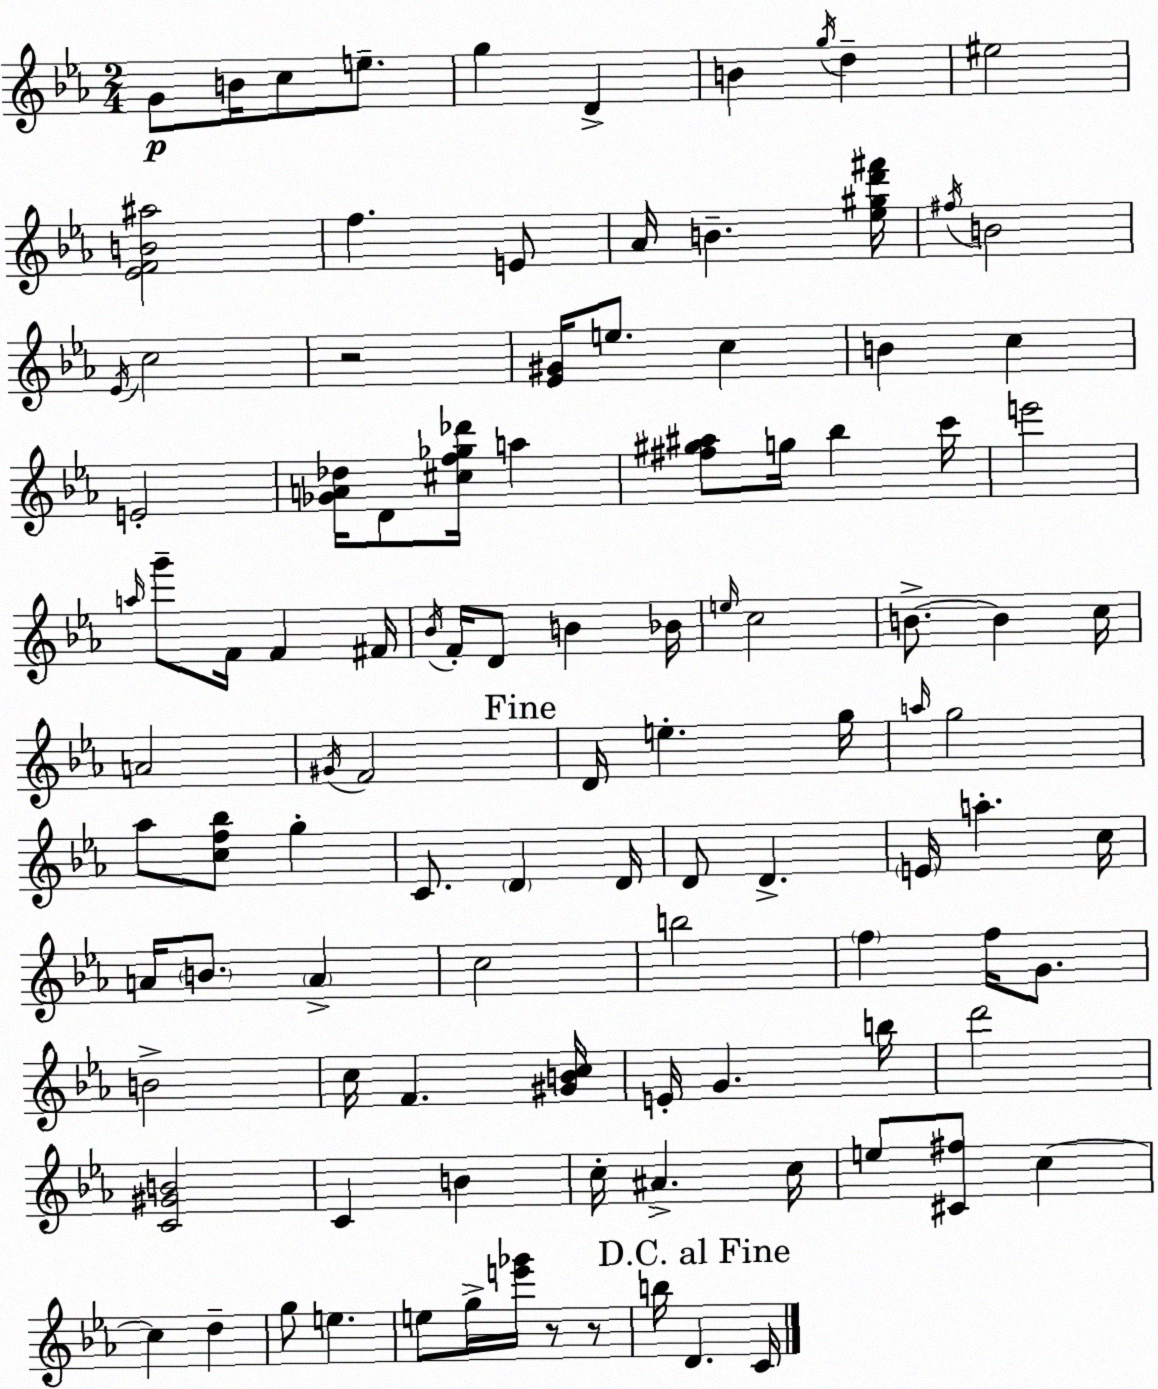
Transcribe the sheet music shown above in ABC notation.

X:1
T:
M:2/4
L:1/8
K:Cm
!p!G =B/2 c !tenuto!=e3/2 | g2 !accent!D2 | =B2 {/g/2} !tenuto!d2 | ^e4 |
[EF=B^a]4 | f3 =E | A/2 !tenuto!=B3 [e^gd'^f']/2 | {/^f/2} =B4 |
{/E/2} c4 | z4 | [E^G]/2 =e3/2 c2 | =B2 c2 |
.=E4 | [_G=A_d]/2 =D [^cf_g_d']/2 =a2 | [^f^g^a] =g/2 b2 c'/2 | =e'4 |
{=a/2} !tenuto!g' F/2 F2 ^F/2 | {/B/2} .F/2 D =B2 _B/2 | {=e/2} c4 | !accent!=B3/2- =B2 c/2 |
=A4 | {/^G/2} F4 "^Fine"| D/2 .=e3 g/2 | {=a/2} g4 |
a [cfb] .g2 | C3/2 D2 D/2 | D !accent!D3 | =E/2 .=a3 c/2 |
=A/2 =B3/2 !accent!=A2 | c4 | =b4 | f2 f/2 G3/2 |
!accent!=B4 | c/2 F3 [^G=Bc]/2 | .=E/2 G3 =b/2 | d'4 |
[C^G=B]4 | C2 =B2 | .c/2 !accent!^A3 c/2 | =e [^C^f] =c2- |
c2 !tenuto!d2 | g =e3 | =e !accent!g/2 [=e'_g']/2 z z | =b/2 D3 C/2 "^D.C. al Fine"|]